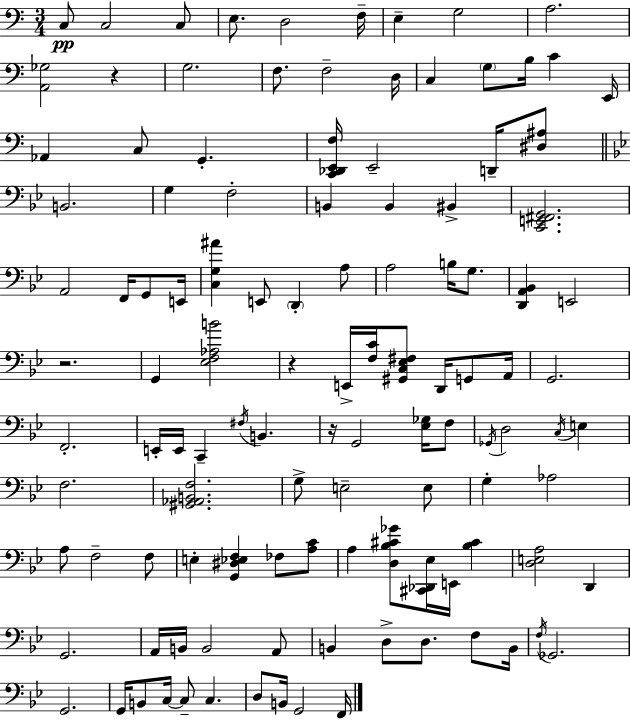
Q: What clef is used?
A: bass